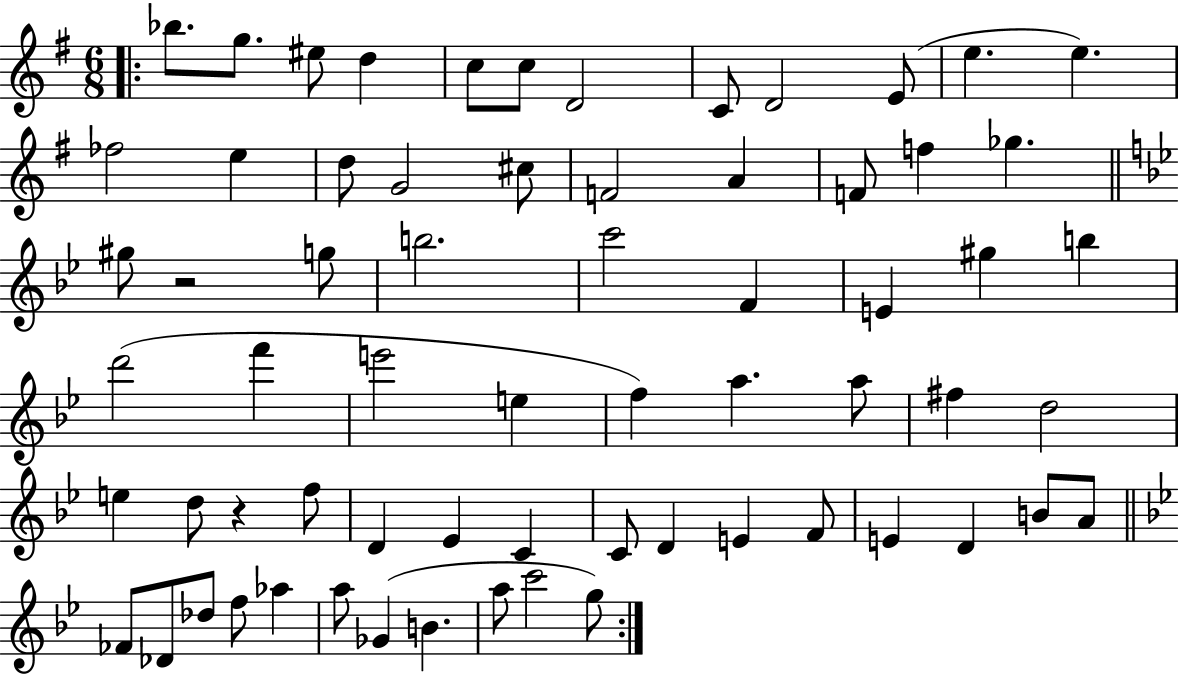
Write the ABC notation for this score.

X:1
T:
M:6/8
L:1/8
K:G
|: _b3/2 g3/2 ^e d2 | c c D4 | C D4 (E | e3 e3) |
_f4 e2 | d G4 ^c | =F4 A2 | =F =f2 _g3 ||
K:Bb
^g z4 =g | =b6 | c'4 F2 | =E2 ^g2 =b2 |
(d'4 f'2 | =e'4 =e2 | f2) a3 a | ^f2 d4 |
=e2 d z2 f | D2 E2 C2 | C D2 =E2 F | =E2 D2 =B A ||
K:Gm
_F _D _d =f _a2 | a (_G2 =B3 | a c'4 g) :|